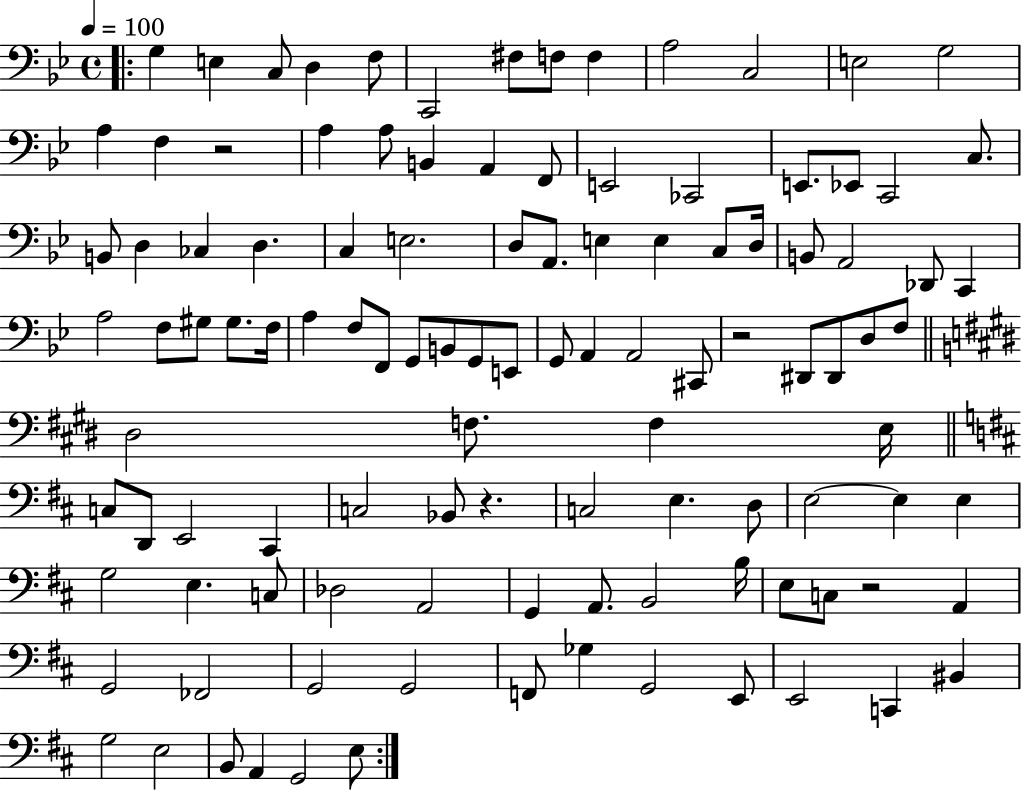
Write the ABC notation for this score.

X:1
T:
M:C
L:1/8
Q:1/4=100
K:Bb clef=bass
|: G,2 =E,2 C, D,2 F, | C,,4 ^F, =F, =F,2 | A,4 C,4 | =E,4 G,4 |
A,2 F,2 z4 | A,2 A, =B,,2 A,,2 F,, | =E,,4 _C,,4 | =E,,3/2 _E,, C,,4 C,3/2 |
=B,, D,2 _C,2 D,3 | C,2 =E,6 | D, A,,3/2 =E,2 =E,2 C, D,/2 | =B,, A,,4 _D,, C,,2 |
A,4 F, ^G, ^G,3/2 F,/2 | A,2 F, F,, G,, =B,, G,, =E,, | G,, A,,2 A,,4 ^C,, | z4 ^D,, ^D,, =D, F, ||
K:E clef=bass
D,4 =F,3/2 =F,2 E,/2 ||
K:Bm clef=bass
=C, D,, E,,4 ^C,,2 | =C,4 _B,, z3 | =C,4 E,3 D, | E,4- E,2 E,2 |
G,4 E,3 =C, | _D,4 A,,4 | G,,2 A,,3/2 B,,4 B,/2 | E, =C, z4 A,,2 |
G,,4 _F,,4 | G,,4 G,,4 | =F,, _G,2 =G,,4 E,, | E,,4 =C,,2 ^B,,2 |
G,4 E,4 | B,, A,,2 G,,4 E, :|